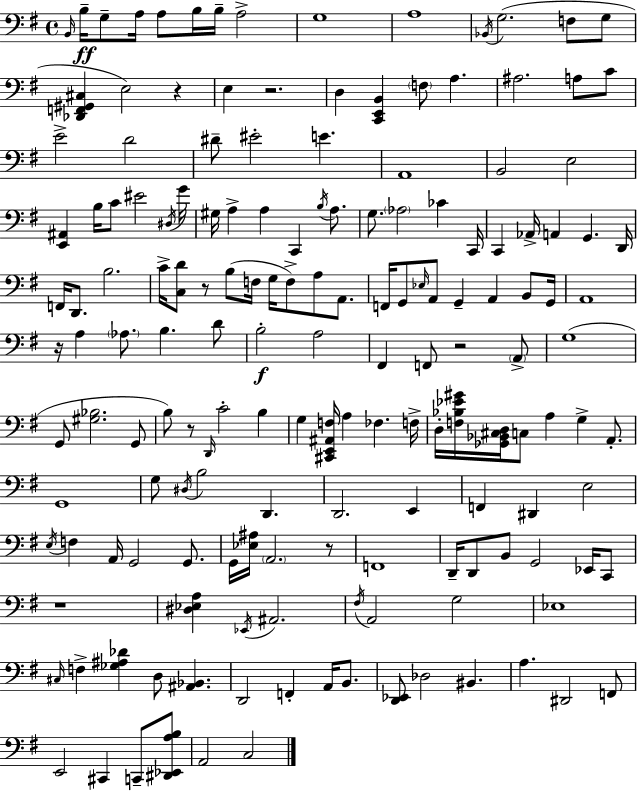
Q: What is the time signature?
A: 4/4